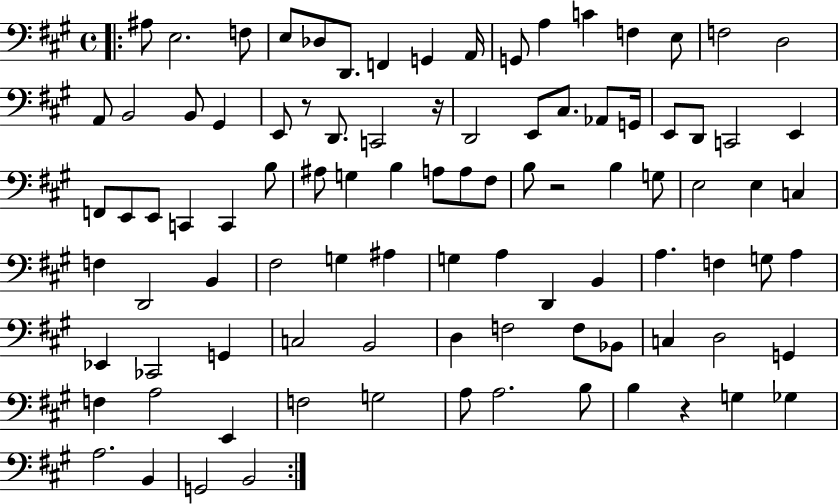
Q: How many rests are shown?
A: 4